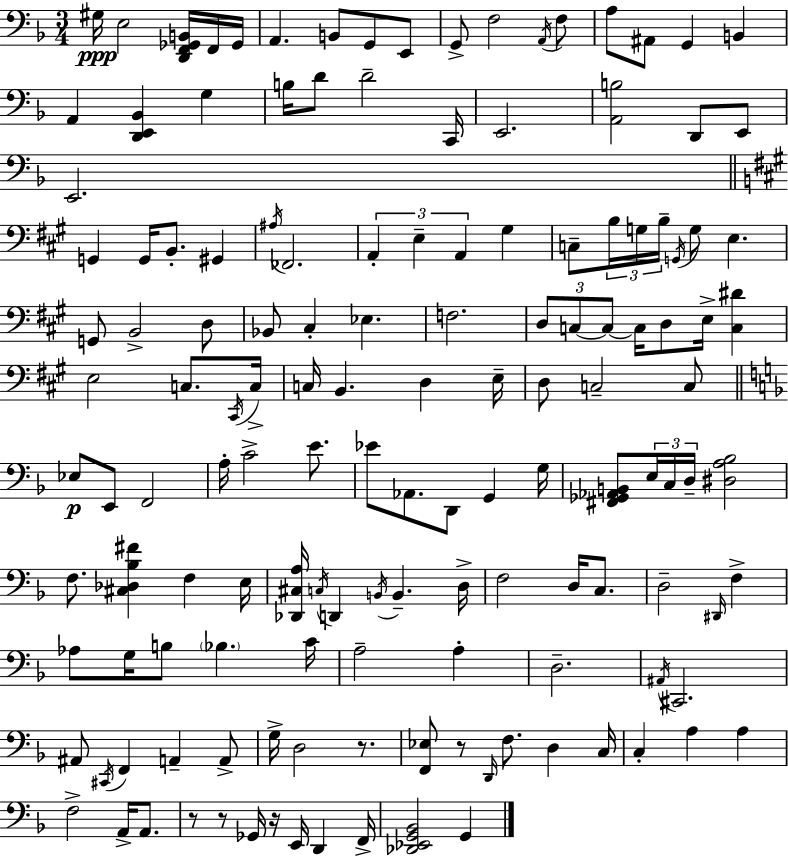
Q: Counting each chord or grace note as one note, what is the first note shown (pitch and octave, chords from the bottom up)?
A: G#3